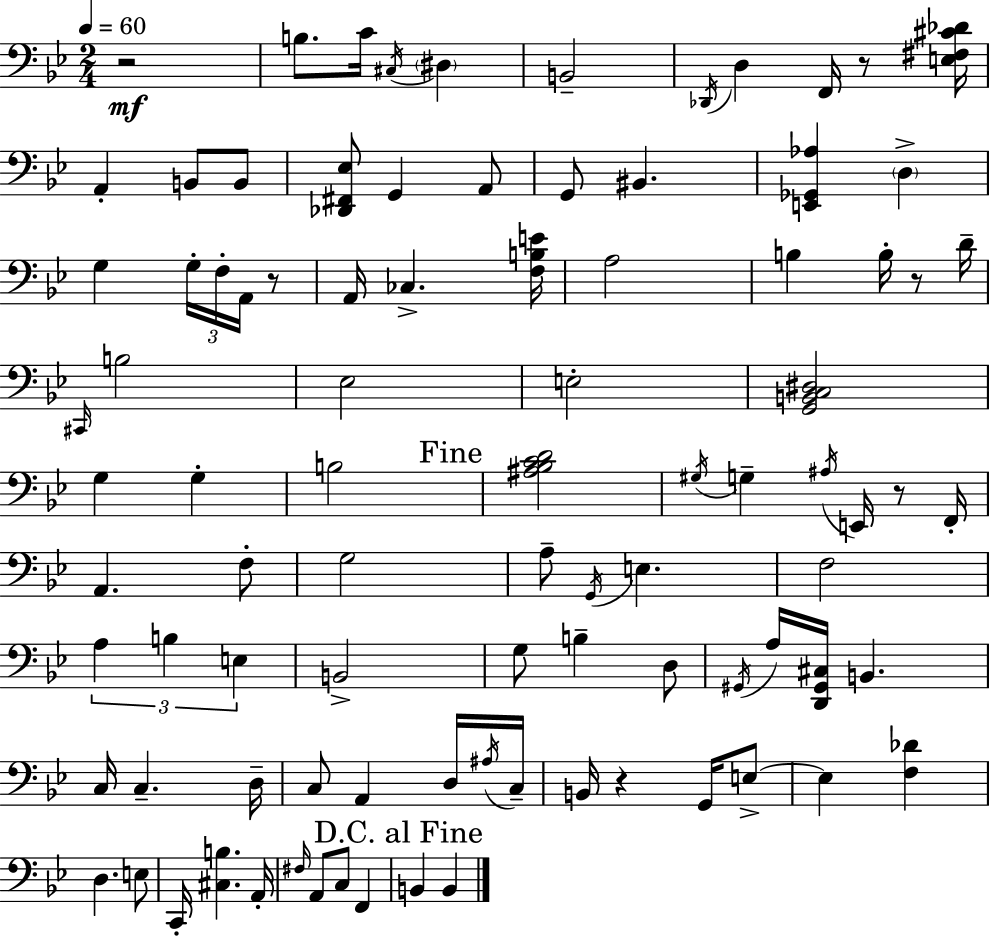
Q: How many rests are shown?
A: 6